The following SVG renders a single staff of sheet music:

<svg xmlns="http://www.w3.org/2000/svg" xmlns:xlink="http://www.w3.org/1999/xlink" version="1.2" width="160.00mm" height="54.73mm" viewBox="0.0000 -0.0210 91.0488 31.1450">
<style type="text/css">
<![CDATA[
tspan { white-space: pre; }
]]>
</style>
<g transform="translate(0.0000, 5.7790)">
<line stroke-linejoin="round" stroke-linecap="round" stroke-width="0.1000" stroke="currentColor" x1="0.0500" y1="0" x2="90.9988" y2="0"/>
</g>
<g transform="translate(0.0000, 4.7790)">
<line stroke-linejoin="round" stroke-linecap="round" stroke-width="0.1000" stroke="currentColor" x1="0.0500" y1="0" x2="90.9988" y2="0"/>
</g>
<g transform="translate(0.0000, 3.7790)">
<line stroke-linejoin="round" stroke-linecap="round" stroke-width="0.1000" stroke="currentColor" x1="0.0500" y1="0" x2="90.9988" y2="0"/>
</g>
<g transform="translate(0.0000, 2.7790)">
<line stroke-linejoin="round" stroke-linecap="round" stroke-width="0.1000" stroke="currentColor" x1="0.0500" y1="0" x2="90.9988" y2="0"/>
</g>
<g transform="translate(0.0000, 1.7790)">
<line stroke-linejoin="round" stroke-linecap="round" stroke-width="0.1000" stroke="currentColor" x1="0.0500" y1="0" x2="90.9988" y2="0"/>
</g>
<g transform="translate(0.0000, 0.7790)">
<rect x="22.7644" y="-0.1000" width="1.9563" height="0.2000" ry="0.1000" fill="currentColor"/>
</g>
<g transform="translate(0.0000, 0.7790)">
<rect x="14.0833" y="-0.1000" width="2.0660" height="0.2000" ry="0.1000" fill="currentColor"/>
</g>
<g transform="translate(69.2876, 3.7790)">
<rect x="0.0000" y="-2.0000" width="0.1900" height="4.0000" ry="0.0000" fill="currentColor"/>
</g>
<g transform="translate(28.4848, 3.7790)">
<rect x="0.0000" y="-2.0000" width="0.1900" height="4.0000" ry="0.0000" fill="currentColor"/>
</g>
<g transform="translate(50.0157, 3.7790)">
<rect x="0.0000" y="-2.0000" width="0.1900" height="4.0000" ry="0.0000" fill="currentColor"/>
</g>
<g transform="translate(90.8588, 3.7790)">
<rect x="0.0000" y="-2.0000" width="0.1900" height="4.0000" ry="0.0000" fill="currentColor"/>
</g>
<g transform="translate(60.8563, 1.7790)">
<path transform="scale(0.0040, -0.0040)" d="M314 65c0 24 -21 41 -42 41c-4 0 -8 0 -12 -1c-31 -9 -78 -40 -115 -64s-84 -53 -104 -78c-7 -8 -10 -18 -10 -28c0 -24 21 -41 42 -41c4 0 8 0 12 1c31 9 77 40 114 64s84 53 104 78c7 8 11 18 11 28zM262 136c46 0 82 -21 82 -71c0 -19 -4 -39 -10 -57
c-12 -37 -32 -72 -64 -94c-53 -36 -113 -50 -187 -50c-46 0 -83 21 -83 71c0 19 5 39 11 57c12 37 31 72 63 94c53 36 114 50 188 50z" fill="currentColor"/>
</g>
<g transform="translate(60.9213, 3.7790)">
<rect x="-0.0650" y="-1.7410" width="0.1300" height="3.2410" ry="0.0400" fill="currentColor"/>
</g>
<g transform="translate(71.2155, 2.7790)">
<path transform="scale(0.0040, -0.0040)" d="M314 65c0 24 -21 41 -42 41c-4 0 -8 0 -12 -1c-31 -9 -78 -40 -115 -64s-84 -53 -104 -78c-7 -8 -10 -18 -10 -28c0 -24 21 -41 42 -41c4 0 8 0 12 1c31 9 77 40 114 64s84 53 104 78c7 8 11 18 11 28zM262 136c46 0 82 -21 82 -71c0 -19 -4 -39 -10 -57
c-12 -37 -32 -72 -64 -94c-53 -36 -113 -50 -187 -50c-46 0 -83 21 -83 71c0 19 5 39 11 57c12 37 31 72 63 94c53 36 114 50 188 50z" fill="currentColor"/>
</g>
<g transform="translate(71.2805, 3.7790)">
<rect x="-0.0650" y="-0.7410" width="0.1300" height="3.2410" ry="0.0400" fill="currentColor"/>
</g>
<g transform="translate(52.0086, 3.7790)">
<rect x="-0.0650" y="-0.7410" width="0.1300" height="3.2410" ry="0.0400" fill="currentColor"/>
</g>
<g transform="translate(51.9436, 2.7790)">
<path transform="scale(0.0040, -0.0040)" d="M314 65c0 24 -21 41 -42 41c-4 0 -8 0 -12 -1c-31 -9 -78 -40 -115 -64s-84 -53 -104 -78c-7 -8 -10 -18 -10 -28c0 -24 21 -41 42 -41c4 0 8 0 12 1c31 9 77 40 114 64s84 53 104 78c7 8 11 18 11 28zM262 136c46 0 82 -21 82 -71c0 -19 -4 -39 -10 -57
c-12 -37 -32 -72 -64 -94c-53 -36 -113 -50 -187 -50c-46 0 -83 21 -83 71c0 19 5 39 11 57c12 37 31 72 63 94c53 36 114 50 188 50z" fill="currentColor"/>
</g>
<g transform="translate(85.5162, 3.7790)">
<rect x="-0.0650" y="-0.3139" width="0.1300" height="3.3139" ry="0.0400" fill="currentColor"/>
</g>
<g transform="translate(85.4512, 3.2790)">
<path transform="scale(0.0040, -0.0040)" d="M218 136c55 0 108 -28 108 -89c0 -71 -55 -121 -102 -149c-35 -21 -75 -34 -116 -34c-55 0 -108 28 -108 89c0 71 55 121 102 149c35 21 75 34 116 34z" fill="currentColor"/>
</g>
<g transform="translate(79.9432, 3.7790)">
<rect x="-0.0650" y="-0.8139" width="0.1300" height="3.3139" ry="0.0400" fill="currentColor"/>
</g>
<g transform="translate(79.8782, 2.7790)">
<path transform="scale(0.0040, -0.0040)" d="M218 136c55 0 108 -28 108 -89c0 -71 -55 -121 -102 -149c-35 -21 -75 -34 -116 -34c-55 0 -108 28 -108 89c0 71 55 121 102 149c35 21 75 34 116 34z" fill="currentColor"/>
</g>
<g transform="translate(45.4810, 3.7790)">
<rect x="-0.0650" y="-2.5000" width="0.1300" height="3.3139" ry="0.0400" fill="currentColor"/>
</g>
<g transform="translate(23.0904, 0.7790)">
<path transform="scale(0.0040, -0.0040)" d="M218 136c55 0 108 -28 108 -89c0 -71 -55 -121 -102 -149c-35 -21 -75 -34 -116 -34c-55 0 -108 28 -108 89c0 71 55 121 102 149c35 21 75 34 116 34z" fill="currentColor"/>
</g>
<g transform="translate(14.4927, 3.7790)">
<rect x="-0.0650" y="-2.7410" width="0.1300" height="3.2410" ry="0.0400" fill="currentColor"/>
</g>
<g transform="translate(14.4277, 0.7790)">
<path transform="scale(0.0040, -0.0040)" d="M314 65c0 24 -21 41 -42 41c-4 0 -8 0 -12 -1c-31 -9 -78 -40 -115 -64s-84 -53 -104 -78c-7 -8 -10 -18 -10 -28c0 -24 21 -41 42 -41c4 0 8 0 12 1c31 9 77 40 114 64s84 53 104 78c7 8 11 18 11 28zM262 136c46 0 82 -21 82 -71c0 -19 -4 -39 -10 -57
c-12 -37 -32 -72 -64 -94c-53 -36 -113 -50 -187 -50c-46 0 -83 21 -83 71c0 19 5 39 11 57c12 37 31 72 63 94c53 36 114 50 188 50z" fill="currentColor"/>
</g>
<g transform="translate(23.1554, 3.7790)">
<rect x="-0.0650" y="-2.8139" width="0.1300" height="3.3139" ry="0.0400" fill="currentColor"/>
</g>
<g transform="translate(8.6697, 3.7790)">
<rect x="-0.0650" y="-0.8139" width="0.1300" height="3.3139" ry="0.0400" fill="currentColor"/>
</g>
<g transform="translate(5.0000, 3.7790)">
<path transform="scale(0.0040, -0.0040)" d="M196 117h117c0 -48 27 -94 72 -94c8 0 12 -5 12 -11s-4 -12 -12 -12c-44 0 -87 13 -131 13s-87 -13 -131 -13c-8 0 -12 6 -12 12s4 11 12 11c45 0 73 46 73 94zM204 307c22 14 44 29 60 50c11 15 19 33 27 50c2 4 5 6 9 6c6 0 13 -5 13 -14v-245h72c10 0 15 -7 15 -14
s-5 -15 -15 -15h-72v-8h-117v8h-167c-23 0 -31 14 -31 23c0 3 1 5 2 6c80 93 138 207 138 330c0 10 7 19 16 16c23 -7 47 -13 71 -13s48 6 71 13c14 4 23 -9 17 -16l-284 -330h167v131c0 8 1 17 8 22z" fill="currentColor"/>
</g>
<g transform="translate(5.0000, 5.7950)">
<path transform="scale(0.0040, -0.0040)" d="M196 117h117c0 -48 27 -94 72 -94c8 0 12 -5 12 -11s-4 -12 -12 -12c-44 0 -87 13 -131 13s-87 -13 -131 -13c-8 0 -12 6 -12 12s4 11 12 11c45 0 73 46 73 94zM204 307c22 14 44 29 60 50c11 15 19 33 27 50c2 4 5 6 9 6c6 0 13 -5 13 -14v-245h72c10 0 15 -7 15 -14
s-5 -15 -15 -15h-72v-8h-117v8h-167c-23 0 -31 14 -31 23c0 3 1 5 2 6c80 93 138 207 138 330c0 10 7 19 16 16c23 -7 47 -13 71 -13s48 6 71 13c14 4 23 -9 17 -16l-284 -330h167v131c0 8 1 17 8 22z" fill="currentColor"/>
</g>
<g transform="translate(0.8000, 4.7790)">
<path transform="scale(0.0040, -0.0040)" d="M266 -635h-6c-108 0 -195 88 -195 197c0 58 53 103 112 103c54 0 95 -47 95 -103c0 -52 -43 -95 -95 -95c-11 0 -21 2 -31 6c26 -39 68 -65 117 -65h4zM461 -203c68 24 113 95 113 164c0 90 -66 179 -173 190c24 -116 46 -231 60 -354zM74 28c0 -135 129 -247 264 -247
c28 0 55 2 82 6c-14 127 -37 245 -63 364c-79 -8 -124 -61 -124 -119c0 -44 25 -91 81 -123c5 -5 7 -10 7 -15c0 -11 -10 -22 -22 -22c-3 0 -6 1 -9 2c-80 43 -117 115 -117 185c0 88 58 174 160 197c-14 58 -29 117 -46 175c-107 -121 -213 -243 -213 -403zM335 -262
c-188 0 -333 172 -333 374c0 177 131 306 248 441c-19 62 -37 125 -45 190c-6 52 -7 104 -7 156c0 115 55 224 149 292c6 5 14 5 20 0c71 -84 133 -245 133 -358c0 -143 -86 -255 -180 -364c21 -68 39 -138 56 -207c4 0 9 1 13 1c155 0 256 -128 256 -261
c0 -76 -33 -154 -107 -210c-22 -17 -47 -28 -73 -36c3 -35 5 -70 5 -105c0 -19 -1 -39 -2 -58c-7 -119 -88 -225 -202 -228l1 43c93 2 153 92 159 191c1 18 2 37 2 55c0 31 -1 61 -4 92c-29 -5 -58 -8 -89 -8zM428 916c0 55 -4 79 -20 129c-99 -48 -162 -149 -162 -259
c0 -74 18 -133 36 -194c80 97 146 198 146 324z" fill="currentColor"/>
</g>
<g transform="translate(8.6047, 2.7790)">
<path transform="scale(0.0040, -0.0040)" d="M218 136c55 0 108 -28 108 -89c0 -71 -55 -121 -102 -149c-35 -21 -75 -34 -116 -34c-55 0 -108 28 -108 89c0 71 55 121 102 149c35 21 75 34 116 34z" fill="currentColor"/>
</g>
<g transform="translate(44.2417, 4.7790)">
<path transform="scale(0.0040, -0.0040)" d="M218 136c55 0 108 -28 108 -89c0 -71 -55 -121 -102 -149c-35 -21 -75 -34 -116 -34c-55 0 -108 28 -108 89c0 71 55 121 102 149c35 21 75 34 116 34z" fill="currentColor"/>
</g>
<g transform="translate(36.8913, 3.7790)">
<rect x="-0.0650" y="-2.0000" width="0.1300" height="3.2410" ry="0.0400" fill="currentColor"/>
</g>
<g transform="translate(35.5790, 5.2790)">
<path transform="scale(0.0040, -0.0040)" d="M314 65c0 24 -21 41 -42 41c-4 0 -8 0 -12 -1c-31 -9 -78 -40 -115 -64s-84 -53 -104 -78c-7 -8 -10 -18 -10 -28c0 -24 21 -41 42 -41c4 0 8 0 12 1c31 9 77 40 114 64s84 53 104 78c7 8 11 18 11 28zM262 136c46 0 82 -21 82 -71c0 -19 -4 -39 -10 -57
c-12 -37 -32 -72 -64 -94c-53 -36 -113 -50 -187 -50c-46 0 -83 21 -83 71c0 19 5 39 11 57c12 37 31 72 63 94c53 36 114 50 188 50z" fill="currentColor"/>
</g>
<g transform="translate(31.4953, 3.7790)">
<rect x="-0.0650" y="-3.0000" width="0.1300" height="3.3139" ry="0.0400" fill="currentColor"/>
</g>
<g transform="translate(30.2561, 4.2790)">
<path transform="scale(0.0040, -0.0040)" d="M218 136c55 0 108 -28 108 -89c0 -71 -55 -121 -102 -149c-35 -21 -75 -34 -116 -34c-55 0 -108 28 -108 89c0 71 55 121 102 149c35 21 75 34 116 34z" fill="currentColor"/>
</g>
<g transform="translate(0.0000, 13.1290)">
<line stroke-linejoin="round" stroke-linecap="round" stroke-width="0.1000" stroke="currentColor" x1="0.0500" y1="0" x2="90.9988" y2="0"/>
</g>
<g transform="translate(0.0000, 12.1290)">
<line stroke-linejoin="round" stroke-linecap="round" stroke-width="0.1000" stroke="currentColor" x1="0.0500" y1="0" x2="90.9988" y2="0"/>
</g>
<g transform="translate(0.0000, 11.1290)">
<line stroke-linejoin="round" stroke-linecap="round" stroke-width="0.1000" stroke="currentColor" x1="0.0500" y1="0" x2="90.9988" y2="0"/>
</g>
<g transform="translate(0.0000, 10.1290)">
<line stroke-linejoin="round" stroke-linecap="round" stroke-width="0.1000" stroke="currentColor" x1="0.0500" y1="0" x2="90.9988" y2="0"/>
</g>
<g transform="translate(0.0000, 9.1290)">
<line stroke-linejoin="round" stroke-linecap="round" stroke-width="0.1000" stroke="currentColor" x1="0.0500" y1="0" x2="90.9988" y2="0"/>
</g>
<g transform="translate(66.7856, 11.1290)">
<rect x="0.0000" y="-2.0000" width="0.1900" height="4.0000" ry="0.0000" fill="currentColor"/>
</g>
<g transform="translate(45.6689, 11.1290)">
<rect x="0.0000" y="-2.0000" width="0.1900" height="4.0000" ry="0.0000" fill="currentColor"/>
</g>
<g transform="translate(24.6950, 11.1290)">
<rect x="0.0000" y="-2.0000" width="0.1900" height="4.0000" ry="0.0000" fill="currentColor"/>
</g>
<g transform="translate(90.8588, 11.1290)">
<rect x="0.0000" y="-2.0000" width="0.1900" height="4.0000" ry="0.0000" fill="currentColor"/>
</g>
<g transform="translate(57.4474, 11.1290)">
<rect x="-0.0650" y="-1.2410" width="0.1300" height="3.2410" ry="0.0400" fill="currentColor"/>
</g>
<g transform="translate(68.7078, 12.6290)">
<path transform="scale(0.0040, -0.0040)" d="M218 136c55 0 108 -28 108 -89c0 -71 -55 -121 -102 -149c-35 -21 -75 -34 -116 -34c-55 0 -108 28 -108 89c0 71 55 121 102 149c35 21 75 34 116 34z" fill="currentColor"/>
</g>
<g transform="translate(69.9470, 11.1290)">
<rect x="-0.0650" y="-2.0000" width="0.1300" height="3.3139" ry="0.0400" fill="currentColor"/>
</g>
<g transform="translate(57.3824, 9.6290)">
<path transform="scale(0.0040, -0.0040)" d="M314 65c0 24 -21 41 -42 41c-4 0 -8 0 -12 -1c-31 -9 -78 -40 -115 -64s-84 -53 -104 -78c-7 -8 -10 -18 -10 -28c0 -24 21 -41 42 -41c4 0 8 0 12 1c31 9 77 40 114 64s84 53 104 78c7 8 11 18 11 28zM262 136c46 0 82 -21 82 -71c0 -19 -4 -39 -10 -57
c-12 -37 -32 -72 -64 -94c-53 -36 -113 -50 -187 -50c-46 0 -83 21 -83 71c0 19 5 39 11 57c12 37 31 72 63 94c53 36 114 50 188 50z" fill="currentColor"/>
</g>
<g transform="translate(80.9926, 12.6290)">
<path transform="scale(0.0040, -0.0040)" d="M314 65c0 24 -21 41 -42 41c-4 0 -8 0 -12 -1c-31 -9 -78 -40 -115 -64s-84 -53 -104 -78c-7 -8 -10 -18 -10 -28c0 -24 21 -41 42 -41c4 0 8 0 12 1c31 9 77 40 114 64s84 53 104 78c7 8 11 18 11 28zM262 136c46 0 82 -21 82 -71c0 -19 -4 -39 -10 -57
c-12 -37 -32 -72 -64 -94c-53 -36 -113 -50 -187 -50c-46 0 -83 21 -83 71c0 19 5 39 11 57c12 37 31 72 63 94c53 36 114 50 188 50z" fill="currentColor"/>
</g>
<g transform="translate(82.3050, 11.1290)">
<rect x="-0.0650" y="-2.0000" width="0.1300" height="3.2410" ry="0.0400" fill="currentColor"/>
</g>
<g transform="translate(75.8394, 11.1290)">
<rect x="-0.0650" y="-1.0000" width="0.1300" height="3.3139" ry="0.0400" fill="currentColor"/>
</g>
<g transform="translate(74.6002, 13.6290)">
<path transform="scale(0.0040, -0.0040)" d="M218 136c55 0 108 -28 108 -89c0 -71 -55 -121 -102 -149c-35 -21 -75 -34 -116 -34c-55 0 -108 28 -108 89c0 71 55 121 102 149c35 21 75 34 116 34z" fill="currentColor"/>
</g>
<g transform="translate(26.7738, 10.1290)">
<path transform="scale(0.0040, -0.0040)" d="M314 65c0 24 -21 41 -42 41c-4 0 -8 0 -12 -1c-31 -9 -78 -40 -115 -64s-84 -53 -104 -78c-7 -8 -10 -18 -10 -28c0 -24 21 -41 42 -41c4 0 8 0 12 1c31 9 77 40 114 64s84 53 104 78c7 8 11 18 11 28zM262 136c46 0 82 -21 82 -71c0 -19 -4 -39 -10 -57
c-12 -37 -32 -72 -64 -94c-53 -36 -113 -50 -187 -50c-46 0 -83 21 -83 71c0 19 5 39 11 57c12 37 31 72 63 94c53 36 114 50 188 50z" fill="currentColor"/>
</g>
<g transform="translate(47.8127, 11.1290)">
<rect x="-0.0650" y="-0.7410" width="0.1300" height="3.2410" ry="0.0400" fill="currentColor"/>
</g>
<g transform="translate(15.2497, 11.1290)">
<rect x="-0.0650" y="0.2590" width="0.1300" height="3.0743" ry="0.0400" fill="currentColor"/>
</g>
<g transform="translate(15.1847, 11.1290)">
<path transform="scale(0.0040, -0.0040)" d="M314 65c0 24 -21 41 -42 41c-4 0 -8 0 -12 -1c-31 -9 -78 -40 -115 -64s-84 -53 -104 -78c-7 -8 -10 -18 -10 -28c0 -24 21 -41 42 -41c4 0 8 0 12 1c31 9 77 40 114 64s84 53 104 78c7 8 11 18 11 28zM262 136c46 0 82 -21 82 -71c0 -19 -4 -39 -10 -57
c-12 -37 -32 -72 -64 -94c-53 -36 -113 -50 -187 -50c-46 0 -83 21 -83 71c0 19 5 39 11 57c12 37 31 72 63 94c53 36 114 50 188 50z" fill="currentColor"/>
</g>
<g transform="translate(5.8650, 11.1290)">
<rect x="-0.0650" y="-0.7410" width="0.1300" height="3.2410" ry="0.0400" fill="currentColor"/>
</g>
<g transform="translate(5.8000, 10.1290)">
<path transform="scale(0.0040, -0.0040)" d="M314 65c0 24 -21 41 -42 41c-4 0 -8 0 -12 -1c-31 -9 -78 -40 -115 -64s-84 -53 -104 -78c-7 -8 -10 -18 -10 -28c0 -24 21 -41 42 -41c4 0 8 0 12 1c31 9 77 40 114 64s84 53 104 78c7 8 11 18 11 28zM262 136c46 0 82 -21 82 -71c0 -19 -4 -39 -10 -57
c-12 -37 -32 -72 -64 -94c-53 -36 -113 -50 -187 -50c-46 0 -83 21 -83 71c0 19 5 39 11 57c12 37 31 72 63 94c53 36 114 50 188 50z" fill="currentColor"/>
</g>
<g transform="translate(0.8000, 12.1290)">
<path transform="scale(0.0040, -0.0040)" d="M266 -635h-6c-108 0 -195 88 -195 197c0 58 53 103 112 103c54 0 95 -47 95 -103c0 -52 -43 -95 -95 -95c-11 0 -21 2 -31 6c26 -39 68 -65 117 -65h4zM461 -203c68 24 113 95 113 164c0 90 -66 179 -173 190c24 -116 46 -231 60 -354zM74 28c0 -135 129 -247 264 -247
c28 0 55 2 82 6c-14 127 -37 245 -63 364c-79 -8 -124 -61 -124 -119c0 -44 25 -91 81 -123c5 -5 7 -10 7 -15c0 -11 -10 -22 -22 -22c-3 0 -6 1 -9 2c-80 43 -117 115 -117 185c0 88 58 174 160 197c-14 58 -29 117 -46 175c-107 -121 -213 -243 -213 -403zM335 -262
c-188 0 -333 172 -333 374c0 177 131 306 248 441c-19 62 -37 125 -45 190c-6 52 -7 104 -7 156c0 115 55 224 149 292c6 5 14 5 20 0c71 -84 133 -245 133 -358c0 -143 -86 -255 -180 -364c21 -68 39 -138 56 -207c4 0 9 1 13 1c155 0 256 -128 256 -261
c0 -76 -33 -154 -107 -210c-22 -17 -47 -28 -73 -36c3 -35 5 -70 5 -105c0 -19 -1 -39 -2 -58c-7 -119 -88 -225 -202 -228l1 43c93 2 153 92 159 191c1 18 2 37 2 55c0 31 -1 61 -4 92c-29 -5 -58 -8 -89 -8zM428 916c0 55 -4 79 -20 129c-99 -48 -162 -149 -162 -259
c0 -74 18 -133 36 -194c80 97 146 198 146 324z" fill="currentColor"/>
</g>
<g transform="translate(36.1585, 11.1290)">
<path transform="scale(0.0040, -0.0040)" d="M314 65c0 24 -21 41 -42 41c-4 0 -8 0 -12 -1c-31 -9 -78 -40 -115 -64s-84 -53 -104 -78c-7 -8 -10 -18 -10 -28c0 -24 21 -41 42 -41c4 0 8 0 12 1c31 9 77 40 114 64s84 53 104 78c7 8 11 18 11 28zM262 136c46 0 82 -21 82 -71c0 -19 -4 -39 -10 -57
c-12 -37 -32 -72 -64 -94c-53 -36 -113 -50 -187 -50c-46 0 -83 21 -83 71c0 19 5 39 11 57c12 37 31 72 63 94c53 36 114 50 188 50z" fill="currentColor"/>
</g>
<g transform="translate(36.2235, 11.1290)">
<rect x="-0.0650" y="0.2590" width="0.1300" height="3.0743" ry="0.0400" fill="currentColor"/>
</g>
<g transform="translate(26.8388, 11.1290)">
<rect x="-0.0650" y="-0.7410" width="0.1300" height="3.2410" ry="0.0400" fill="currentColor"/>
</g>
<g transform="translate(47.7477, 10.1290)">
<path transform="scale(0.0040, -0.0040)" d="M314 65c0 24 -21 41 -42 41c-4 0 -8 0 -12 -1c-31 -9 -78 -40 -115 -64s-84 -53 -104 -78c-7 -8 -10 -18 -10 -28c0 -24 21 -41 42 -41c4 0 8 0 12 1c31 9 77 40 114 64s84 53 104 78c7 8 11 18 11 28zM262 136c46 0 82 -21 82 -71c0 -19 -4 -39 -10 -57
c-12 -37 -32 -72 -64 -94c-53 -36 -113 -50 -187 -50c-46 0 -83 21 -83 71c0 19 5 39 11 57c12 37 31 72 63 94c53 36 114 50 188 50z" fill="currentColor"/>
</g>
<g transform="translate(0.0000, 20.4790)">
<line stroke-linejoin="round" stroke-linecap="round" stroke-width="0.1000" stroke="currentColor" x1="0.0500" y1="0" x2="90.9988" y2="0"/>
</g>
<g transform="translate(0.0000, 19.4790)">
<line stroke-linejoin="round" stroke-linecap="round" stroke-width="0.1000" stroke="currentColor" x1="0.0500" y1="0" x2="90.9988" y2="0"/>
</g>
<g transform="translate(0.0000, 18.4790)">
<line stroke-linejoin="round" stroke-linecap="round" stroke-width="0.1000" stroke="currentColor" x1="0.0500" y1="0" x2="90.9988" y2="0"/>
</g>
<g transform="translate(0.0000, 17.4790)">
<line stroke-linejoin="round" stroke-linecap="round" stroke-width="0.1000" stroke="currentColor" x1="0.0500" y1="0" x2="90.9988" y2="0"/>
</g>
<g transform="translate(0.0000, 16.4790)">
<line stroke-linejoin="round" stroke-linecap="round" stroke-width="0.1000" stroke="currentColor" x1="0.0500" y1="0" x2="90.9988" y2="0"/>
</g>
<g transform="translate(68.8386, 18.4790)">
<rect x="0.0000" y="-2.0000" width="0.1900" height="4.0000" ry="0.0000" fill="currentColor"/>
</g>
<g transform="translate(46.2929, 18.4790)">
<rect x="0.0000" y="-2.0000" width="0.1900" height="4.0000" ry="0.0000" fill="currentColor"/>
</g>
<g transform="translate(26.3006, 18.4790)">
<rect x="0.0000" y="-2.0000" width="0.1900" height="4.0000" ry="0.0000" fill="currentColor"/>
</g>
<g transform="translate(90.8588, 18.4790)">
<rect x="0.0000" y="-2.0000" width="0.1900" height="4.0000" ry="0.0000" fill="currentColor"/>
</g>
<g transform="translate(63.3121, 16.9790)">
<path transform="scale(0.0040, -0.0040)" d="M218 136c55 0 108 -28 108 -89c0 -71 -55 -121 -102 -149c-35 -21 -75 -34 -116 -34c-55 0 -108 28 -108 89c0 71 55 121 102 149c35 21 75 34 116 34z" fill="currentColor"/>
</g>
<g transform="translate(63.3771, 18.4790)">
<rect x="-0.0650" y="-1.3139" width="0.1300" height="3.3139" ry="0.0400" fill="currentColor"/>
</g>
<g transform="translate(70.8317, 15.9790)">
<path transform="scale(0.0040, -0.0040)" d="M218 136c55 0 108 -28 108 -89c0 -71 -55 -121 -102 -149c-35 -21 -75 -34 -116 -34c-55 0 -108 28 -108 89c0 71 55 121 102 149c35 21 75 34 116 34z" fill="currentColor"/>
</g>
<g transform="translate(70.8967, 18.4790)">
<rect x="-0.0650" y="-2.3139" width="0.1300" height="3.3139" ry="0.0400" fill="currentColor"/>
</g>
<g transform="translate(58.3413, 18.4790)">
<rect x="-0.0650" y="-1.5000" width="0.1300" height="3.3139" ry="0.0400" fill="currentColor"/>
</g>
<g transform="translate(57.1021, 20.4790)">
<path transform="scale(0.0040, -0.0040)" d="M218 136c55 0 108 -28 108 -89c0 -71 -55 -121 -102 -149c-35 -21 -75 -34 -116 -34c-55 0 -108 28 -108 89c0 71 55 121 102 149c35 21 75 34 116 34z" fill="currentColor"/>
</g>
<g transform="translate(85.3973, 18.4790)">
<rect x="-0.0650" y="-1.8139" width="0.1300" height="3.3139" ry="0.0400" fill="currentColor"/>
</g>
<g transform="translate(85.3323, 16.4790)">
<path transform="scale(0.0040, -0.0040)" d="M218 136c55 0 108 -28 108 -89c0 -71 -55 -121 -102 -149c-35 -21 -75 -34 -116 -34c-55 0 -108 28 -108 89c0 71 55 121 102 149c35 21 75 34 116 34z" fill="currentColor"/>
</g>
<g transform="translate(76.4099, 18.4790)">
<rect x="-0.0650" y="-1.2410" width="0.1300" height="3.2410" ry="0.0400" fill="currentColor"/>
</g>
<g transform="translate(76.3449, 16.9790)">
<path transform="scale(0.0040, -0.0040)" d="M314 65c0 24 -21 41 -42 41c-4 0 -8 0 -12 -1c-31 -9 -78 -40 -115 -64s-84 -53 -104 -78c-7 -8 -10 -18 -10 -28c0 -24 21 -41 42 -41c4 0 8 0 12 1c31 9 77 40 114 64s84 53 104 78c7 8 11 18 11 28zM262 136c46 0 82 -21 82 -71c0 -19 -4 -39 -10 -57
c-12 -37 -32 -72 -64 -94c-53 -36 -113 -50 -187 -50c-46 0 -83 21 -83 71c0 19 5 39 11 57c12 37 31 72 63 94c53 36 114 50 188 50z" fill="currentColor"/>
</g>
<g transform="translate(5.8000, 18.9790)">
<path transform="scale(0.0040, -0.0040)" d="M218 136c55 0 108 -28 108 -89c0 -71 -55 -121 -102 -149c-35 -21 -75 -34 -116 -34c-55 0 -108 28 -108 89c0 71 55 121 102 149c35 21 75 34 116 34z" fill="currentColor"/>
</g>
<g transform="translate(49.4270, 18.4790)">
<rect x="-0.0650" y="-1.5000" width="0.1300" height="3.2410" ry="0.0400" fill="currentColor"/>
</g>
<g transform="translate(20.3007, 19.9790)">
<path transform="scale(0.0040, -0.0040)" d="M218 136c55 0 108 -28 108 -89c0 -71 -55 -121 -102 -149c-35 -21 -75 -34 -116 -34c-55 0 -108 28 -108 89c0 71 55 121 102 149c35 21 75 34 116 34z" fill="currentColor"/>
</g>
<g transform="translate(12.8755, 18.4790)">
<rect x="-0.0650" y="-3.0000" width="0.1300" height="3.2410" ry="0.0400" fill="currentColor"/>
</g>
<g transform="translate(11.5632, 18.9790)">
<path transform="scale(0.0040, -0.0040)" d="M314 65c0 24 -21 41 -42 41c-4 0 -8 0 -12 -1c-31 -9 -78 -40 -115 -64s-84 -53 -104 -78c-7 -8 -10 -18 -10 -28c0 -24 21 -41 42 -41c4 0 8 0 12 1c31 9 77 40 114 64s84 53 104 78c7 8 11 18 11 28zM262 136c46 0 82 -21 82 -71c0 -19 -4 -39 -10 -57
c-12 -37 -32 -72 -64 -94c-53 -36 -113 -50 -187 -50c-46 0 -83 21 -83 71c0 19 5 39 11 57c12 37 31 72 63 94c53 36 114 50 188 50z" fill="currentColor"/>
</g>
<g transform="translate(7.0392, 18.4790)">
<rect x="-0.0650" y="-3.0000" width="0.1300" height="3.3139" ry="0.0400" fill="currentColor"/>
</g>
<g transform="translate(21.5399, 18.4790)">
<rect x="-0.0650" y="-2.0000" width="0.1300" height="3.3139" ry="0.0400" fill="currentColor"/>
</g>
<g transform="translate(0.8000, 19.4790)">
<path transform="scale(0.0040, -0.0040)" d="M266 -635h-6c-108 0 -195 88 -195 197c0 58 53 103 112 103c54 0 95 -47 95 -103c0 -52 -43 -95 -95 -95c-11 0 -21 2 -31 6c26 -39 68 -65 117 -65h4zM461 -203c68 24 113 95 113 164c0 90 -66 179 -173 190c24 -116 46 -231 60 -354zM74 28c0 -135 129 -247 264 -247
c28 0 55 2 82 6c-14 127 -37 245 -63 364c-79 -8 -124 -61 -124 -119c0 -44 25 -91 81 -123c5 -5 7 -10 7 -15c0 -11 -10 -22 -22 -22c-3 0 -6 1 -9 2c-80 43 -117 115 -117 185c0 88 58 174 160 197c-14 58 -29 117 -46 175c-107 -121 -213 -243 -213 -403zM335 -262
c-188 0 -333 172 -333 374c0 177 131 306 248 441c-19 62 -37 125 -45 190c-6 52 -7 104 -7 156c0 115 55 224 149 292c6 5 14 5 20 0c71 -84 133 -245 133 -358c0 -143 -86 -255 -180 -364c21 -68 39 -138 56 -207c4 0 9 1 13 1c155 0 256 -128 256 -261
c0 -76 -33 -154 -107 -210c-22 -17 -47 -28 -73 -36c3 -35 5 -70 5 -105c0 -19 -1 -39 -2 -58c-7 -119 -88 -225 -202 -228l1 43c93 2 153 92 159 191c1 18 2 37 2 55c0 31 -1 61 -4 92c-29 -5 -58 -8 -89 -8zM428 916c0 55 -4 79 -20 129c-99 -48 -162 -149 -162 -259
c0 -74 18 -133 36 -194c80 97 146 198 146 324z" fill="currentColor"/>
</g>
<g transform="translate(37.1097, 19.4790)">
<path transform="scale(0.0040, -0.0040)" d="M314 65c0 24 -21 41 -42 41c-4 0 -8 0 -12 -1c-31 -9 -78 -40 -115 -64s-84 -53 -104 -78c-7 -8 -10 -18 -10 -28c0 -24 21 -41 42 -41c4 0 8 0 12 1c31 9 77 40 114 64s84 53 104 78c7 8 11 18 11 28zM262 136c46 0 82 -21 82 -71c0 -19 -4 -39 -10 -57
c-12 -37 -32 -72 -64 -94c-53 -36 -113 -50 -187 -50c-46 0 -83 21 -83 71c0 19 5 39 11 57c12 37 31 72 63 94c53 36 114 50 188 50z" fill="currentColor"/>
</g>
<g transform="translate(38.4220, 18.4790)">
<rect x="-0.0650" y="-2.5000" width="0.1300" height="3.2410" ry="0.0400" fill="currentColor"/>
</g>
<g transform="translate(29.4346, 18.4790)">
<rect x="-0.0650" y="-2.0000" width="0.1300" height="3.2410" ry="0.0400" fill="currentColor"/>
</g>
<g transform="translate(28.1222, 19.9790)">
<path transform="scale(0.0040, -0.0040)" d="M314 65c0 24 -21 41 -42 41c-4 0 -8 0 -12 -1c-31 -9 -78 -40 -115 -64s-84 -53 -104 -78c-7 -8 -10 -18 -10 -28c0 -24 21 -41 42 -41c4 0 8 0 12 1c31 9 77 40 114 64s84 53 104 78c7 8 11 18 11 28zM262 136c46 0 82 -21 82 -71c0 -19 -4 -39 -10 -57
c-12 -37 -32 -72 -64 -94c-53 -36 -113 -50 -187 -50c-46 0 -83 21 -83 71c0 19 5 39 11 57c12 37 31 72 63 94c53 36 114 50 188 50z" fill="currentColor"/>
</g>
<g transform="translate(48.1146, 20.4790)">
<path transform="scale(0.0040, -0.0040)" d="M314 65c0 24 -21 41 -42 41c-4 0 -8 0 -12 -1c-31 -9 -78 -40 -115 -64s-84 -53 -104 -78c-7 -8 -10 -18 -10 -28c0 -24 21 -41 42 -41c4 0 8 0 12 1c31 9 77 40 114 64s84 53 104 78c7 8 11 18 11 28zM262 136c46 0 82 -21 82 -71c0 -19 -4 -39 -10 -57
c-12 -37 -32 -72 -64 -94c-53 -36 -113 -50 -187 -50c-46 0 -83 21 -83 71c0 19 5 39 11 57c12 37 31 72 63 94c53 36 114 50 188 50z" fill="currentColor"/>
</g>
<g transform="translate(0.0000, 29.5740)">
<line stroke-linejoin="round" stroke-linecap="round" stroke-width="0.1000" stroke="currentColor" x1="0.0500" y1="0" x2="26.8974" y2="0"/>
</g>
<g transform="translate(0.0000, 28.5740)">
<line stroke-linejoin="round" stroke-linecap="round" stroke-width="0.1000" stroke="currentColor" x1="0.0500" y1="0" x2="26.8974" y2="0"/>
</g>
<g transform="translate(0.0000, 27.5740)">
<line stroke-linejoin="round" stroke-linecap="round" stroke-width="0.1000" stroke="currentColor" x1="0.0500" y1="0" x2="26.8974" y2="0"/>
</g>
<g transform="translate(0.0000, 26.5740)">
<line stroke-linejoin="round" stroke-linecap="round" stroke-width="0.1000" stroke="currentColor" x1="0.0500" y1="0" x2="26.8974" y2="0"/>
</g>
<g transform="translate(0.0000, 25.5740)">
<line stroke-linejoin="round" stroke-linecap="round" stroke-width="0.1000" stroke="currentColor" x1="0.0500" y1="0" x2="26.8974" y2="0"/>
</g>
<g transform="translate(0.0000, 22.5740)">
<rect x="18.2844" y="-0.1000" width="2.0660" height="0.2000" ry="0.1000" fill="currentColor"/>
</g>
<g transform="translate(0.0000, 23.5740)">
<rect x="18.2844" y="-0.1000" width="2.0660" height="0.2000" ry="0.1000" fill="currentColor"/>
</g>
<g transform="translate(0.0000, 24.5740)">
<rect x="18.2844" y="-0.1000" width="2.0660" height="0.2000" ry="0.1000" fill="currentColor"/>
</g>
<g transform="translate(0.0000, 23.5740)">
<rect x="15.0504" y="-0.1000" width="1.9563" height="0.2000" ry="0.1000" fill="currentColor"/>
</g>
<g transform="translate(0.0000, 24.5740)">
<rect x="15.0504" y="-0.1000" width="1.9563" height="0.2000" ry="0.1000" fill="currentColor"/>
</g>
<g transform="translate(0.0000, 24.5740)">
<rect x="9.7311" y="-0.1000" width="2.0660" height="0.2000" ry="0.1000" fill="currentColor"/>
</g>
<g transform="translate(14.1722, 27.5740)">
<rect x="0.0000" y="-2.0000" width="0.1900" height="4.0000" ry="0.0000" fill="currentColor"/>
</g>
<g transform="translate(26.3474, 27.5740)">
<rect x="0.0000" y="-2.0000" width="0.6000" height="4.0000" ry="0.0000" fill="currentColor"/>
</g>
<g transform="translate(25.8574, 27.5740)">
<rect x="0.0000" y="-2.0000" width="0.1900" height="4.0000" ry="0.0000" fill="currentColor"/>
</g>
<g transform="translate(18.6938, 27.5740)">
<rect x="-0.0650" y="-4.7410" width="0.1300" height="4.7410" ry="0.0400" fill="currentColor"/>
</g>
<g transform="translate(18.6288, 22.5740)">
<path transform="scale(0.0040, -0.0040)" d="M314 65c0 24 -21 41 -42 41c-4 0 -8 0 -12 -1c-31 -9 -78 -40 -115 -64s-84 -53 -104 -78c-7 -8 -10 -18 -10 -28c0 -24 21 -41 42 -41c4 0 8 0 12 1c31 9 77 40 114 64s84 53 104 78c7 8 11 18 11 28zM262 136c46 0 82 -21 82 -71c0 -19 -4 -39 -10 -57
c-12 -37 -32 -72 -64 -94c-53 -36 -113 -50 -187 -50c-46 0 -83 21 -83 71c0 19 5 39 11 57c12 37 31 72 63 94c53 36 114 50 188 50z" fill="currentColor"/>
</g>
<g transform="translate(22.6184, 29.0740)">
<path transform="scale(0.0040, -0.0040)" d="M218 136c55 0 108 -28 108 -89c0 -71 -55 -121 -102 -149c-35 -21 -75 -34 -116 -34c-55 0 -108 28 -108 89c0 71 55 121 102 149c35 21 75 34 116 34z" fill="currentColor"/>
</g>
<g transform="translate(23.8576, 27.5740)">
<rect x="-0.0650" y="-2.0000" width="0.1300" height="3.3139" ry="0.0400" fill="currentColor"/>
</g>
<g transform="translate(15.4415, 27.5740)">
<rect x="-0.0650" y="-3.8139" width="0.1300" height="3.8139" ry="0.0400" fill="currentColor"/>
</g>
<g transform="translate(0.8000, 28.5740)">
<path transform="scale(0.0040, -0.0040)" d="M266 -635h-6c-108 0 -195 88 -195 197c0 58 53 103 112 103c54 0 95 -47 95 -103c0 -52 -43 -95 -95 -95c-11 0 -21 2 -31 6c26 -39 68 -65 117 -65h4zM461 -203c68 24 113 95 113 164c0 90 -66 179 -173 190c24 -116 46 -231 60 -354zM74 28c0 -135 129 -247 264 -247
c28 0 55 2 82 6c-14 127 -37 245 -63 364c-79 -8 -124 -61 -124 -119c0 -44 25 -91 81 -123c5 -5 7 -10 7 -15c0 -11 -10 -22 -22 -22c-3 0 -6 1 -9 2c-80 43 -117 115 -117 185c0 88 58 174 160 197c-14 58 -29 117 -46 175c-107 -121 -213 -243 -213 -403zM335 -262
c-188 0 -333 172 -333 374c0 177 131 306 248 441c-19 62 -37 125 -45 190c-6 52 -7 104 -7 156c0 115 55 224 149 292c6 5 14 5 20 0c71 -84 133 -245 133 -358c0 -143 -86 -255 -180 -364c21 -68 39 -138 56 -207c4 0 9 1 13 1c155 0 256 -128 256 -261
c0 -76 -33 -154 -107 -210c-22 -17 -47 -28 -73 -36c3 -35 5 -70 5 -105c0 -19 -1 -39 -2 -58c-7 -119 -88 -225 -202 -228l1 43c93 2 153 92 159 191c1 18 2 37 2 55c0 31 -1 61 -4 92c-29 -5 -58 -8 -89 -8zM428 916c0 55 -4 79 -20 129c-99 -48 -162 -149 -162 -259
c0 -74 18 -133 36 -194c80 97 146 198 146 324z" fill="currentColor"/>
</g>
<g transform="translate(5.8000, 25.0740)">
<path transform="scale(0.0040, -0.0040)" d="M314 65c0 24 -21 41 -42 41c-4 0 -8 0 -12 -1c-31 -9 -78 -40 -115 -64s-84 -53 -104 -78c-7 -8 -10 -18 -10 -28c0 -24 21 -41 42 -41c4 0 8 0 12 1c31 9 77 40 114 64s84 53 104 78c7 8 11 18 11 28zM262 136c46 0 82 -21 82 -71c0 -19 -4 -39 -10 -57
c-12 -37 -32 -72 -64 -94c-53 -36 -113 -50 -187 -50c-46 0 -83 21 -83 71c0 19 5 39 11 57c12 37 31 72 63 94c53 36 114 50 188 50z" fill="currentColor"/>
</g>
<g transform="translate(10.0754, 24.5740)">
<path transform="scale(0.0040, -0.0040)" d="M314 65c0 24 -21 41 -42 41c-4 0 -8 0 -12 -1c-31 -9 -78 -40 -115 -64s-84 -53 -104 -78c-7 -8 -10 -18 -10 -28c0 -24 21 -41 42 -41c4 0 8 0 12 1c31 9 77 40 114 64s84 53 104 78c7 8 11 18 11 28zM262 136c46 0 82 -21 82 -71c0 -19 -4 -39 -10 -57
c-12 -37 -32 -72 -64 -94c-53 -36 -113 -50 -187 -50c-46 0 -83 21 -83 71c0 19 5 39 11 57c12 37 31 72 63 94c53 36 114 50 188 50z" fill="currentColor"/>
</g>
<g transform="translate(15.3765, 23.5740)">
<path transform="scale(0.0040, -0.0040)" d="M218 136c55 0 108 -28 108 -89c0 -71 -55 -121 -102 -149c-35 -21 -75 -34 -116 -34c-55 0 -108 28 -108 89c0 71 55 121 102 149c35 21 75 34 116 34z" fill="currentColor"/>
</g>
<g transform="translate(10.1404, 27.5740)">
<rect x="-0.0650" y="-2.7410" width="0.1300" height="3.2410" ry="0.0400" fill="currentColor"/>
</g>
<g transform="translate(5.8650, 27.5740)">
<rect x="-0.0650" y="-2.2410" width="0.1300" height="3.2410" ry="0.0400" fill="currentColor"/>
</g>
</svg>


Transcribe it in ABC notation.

X:1
T:
M:4/4
L:1/8
K:C
d2 a4 a2 | A2 F4 G2 | d4 f4 | d4 d2 c2 |
d4 B4 | d4 B4 | d4 e4 | F2 D2 F4 |
A2 A4 F2 | F4 G4 | E4 E2 e2 | g2 e4 f2 |
g4 a4 | c'2 e'4 F2 |]